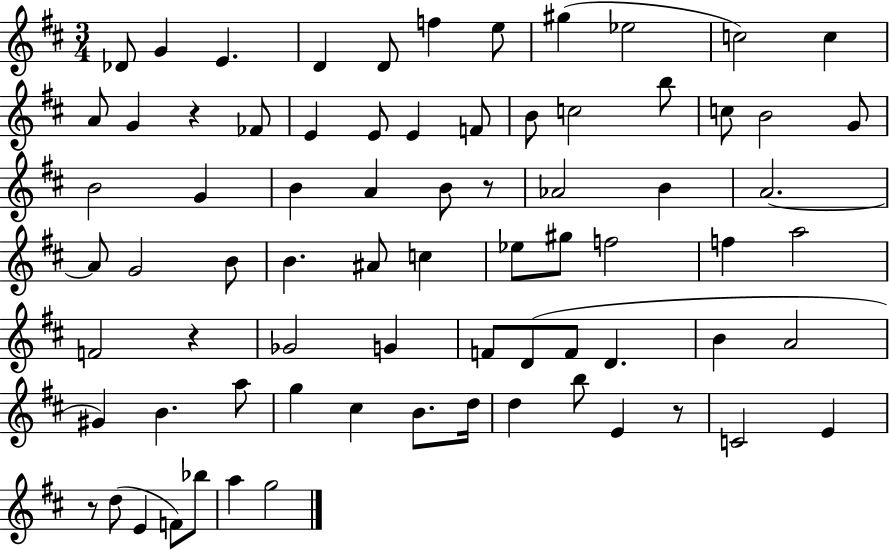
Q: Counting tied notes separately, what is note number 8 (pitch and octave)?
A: G#5